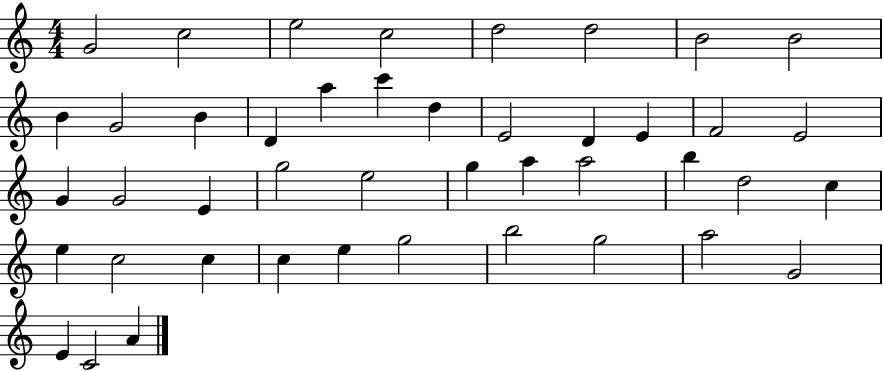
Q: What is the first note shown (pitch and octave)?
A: G4